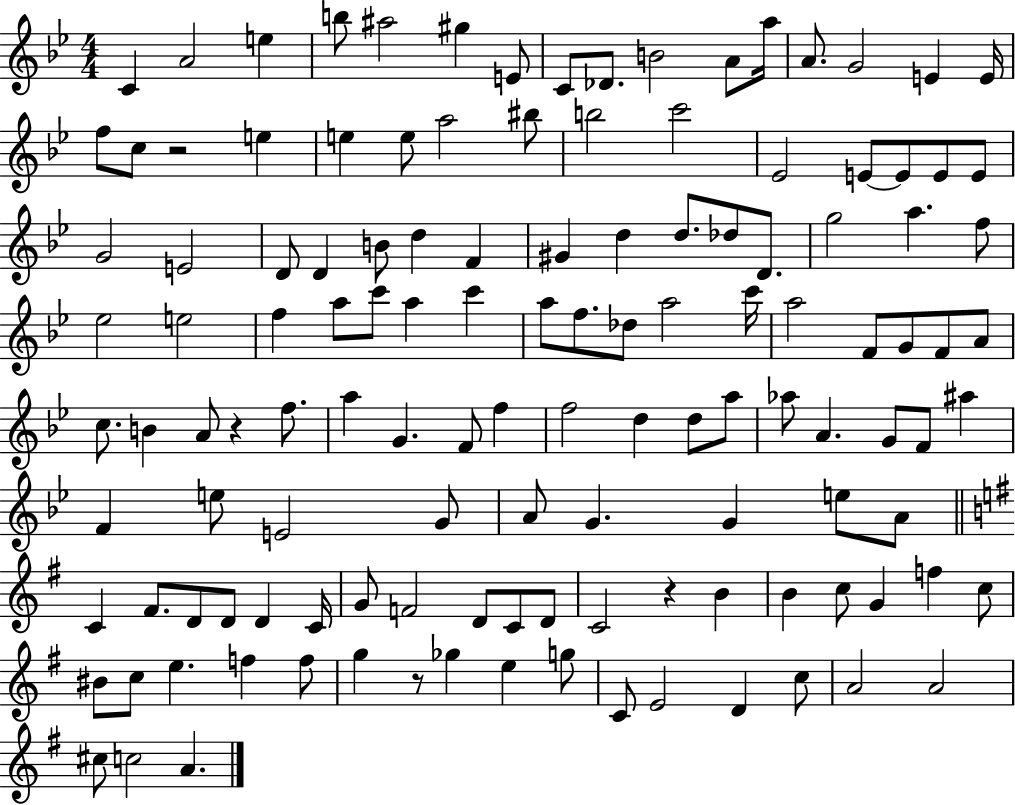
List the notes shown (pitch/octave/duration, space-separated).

C4/q A4/h E5/q B5/e A#5/h G#5/q E4/e C4/e Db4/e. B4/h A4/e A5/s A4/e. G4/h E4/q E4/s F5/e C5/e R/h E5/q E5/q E5/e A5/h B#5/e B5/h C6/h Eb4/h E4/e E4/e E4/e E4/e G4/h E4/h D4/e D4/q B4/e D5/q F4/q G#4/q D5/q D5/e. Db5/e D4/e. G5/h A5/q. F5/e Eb5/h E5/h F5/q A5/e C6/e A5/q C6/q A5/e F5/e. Db5/e A5/h C6/s A5/h F4/e G4/e F4/e A4/e C5/e. B4/q A4/e R/q F5/e. A5/q G4/q. F4/e F5/q F5/h D5/q D5/e A5/e Ab5/e A4/q. G4/e F4/e A#5/q F4/q E5/e E4/h G4/e A4/e G4/q. G4/q E5/e A4/e C4/q F#4/e. D4/e D4/e D4/q C4/s G4/e F4/h D4/e C4/e D4/e C4/h R/q B4/q B4/q C5/e G4/q F5/q C5/e B#4/e C5/e E5/q. F5/q F5/e G5/q R/e Gb5/q E5/q G5/e C4/e E4/h D4/q C5/e A4/h A4/h C#5/e C5/h A4/q.